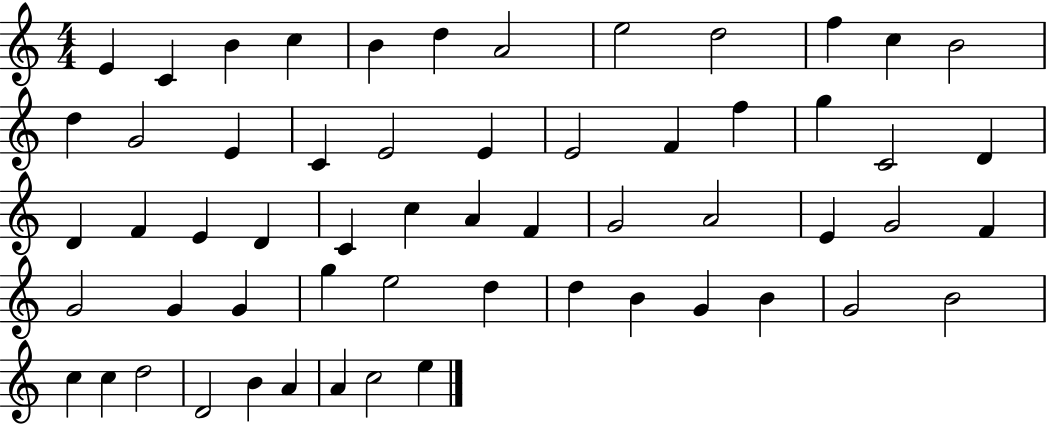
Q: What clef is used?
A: treble